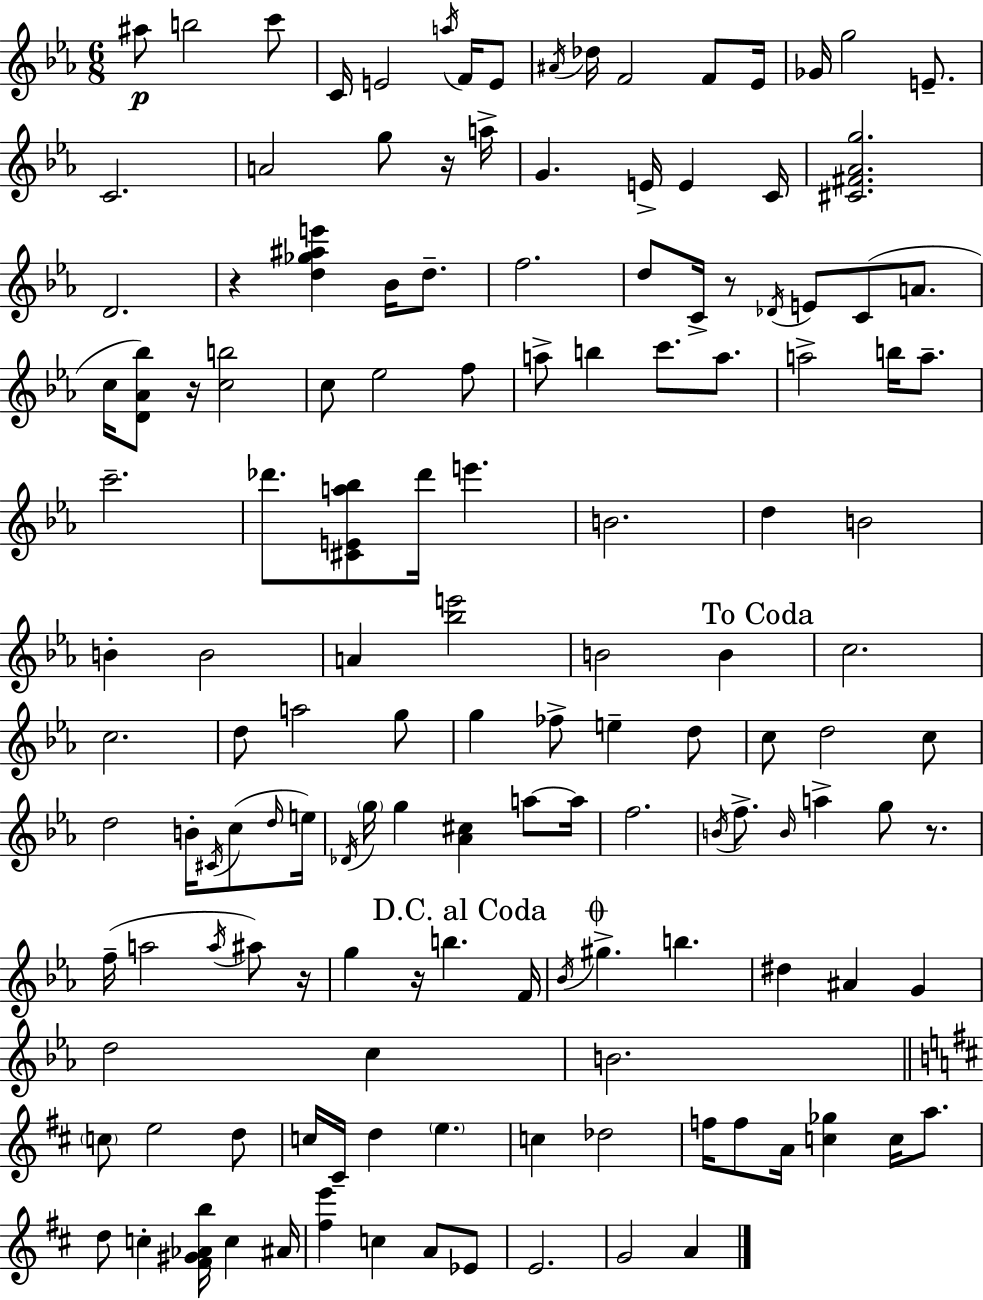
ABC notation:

X:1
T:
M:6/8
L:1/8
K:Cm
!p!^a =b4 c' | C/2 =E4 {/=a/2} F/2 =E | {/^A/2} _d/2 F4 F E/2 | _G/2 =g4 !tenuto!=E3/2 |
C6 | =A4 g z/2 !accent!=a/2 | G3 !accent!=E/2 =E2 C/2 | [^C^FAg]6 |
D6 | z2 [d_g^a=e']2 B/2 !tenuto!d3/2 | f6 | d !accent!C/2 z {/_D/2} =E (C =A3/2 |
c/2 [DAb]) z/2 [c=b]4 | c e4 f | !accent!=a =b2 c'3/2 =a3/2 | !accent!=a4 =b/2 !tenuto!=a3/2 |
!tenuto!c'6 | _d'3/2 [^C=E=ab] _d'/2 =e'3 | =B6 | d2 =B4 |
.=B2 =B4 | =A2 [b=e']4 | =B4 =B2 "^To Coda"| c6 |
c6 | d =a4 g | g2 !accent!_f !tenuto!=e2 d | c d4 c |
d4 .=B/2 {/^C/2} (=c {d/2} =e/2) | {/_D/2} g/2 g2 [A^c]2 =a- =a/2 | f6 | {/=B/2} !accent!f3/2 {=B/2} !accent!=a2 g z3/2 |
(!tenuto!f/2 =a4 {/=a/2} ^a) z/2 | g2 z/2 =b3 F/2 "^D.C. al Coda"| {/B/2} !coda!!accent!^g3 =b3 | ^d2 ^A2 G2 |
d4 c2 | =B6 ||
K:D
=c e4 d | =c/2 !tenuto!^C/2 d2 e3 | =c2 _d4 | =f/2 =f A/2 [=c_g]2 =c/2 a3/2 |
d .=c2 [F^G_Ab]/2 =c2 ^A/2 | [fe']2 =c2 A _E | E6 | G4 A2 |]